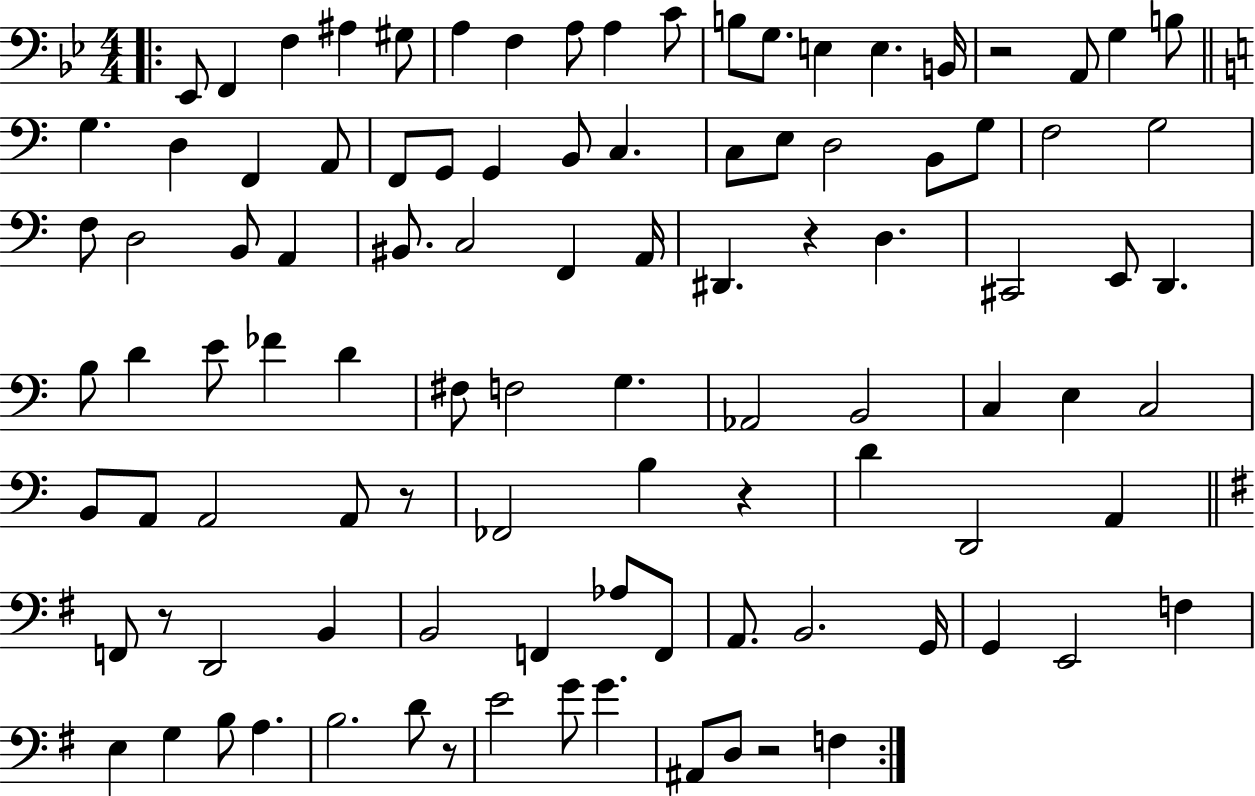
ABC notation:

X:1
T:
M:4/4
L:1/8
K:Bb clef=bass
|: E,, F,,2 F,2 ^A,2 ^G, | A,2 F,2 A, A,2 C | =B, G,3/2 =E,2 =E,3 =B,,/2 | z4 A,, G,2 =B, ||
K:Am clef=bass
G,3 D,2 F,,2 A,, | F,, G,, G,,2 B,, C,3 | C, E, D,4 B,, G, | F,4 G,4 |
F, D,4 B,, A,,2 | ^B,,3/2 C,4 F,,2 A,,/2 | ^D,,3 z2 =D,3 | ^C,,4 E,, D,,3 |
B, D2 E _F2 D2 | ^F, =F,4 G,3 | _A,,4 B,,4 | C,2 E,2 C,4 |
B,, A,, A,,4 A,, z | _F,,4 B,2 z2 | D2 D,,4 A,,2 ||
K:Em clef=bass
=F,, z D,,4 B,,2 | B,,4 =F,,2 _A, =F,, | A,,3/2 B,,6 G,,/2 | G,,2 E,,4 =F,2 |
E,2 G,2 B, A,3 | B,6 D z | E4 G G3 | ^A,, D, z4 =F,2 :|